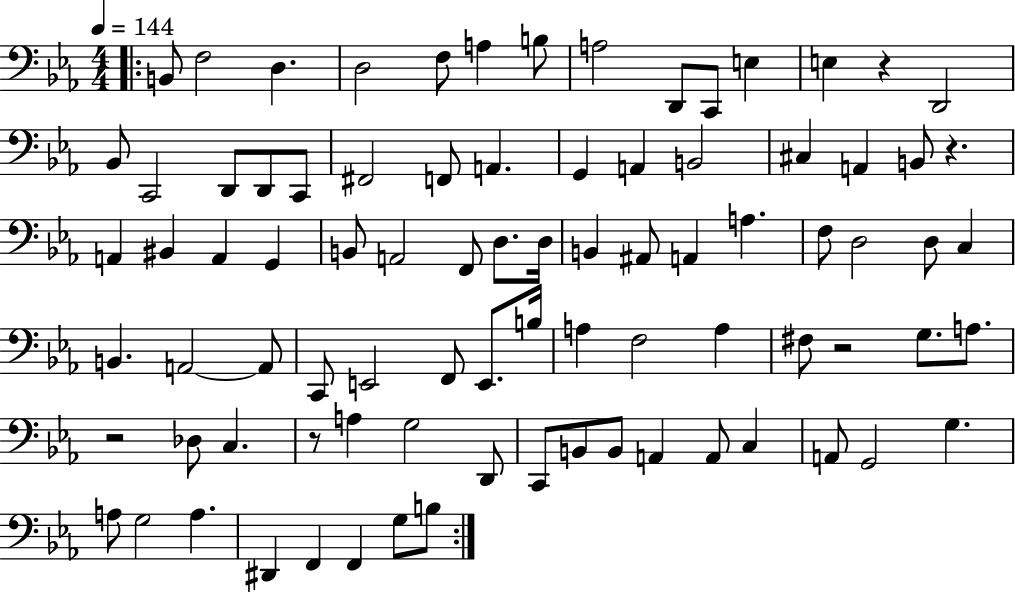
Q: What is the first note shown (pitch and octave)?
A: B2